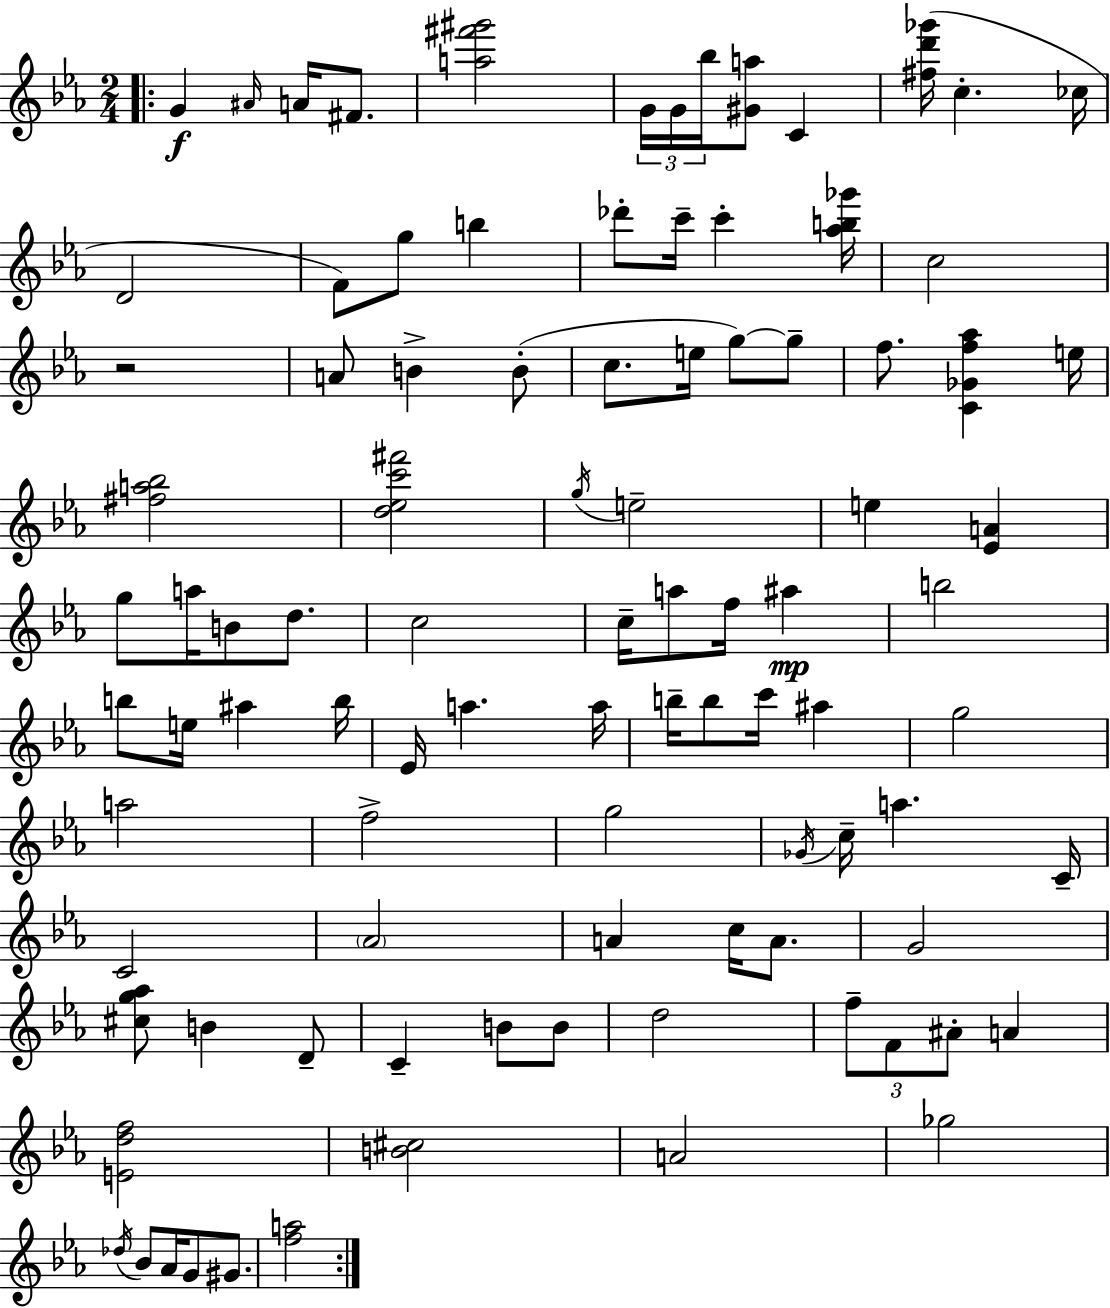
G4/q {A#4/s} A4/s F#4/e. [A5,F#6,G#6]/h 3(G4/s G4/s Bb5/s) [G#4,A5]/e C4/q [F#5,D6,Gb6]/s C5/q. Cb5/s D4/h F4/e G5/e B5/q Db6/e C6/s C6/q [Ab5,B5,Gb6]/s C5/h R/h A4/e B4/q B4/e C5/e. E5/s G5/e G5/e F5/e. [C4,Gb4,F5,Ab5]/q E5/s [F#5,A5,Bb5]/h [D5,Eb5,C6,F#6]/h {G5/s} E5/h E5/q [Eb4,A4]/q G5/e A5/s B4/e D5/e. C5/h C5/s A5/e F5/s A#5/q B5/h B5/e E5/s A#5/q B5/s Eb4/s A5/q. A5/s B5/s B5/e C6/s A#5/q G5/h A5/h F5/h G5/h {Gb4/s} C5/s A5/q. C4/s C4/h Ab4/h A4/q C5/s A4/e. G4/h [C#5,G5,Ab5]/e B4/q D4/e C4/q B4/e B4/e D5/h 3(F5/e F4/e A#4/e) A4/q [E4,D5,F5]/h [B4,C#5]/h A4/h Gb5/h {Db5/s} Bb4/e Ab4/s G4/e G#4/e. [F5,A5]/h